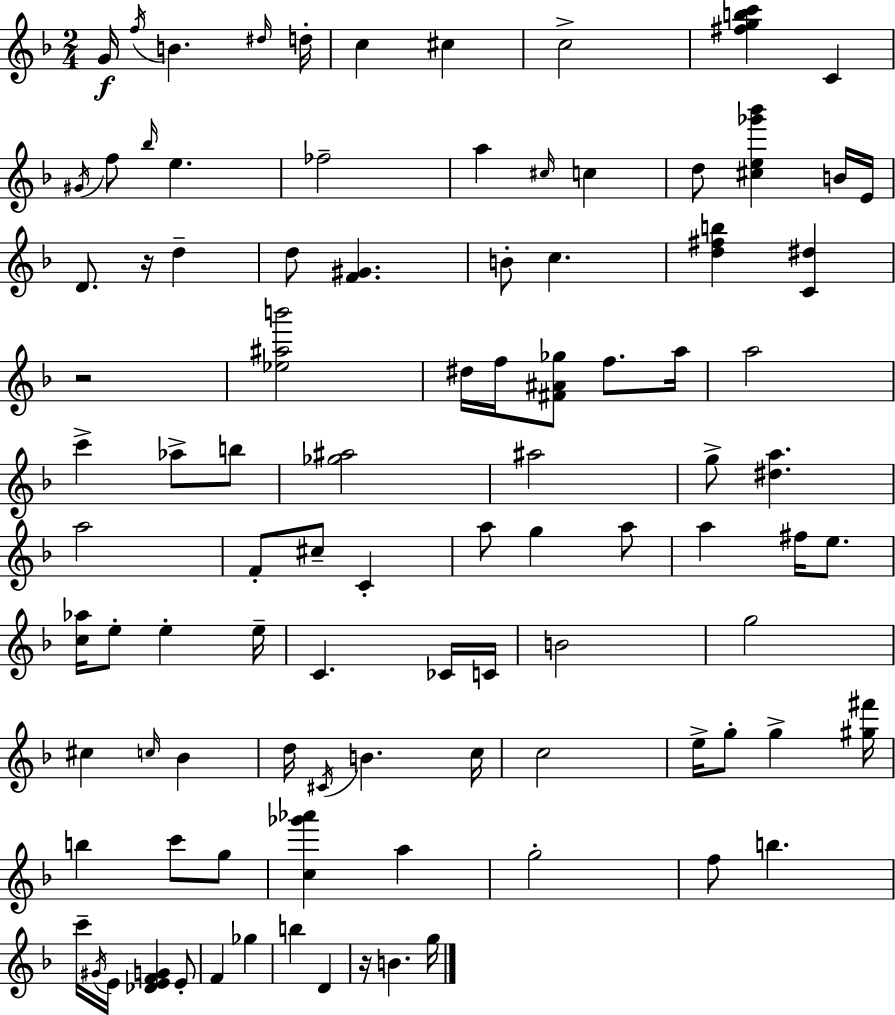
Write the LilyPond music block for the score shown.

{
  \clef treble
  \numericTimeSignature
  \time 2/4
  \key f \major
  g'16\f \acciaccatura { f''16 } b'4. \grace { dis''16 } d''16-. | c''4 cis''4 | c''2-> | <fis'' g'' b'' c'''>4 c'4 | \break \acciaccatura { gis'16 } f''8 \grace { bes''16 } e''4. | fes''2-- | a''4 \grace { cis''16 } c''4 | d''8 <cis'' e'' ges''' bes'''>4 b'16 e'16 | \break d'8. r16 d''4-- | d''8 <f' gis'>4. | b'8-. c''4. | <d'' fis'' b''>4 <c' dis''>4 | \break r2 | <ees'' ais'' b'''>2 | dis''16 f''16 <fis' ais' ges''>8 f''8. a''16 | a''2 | \break c'''4-> aes''8-> b''8 | <ges'' ais''>2 | ais''2 | g''8-> <dis'' a''>4. | \break a''2 | f'8-. cis''8-- c'4-. | a''8 g''4 a''8 | a''4 fis''16 e''8. | \break <c'' aes''>16 e''8-. e''4-. e''16-- | c'4. ces'16 c'16 | b'2 | g''2 | \break cis''4 \grace { c''16 } bes'4 | d''16 \acciaccatura { cis'16 } b'4. c''16 | c''2 | e''16-> g''8-. g''4-> <gis'' fis'''>16 | \break b''4 c'''8 g''8 | <c'' ges''' aes'''>4 a''4 | g''2-. | f''8 b''4. | \break c'''16-- \acciaccatura { gis'16 } e'16 <des' e' f' g'>4 e'8-. | f'4 ges''4 | b''4 d'4 | r16 b'4. g''16 | \break \bar "|."
}